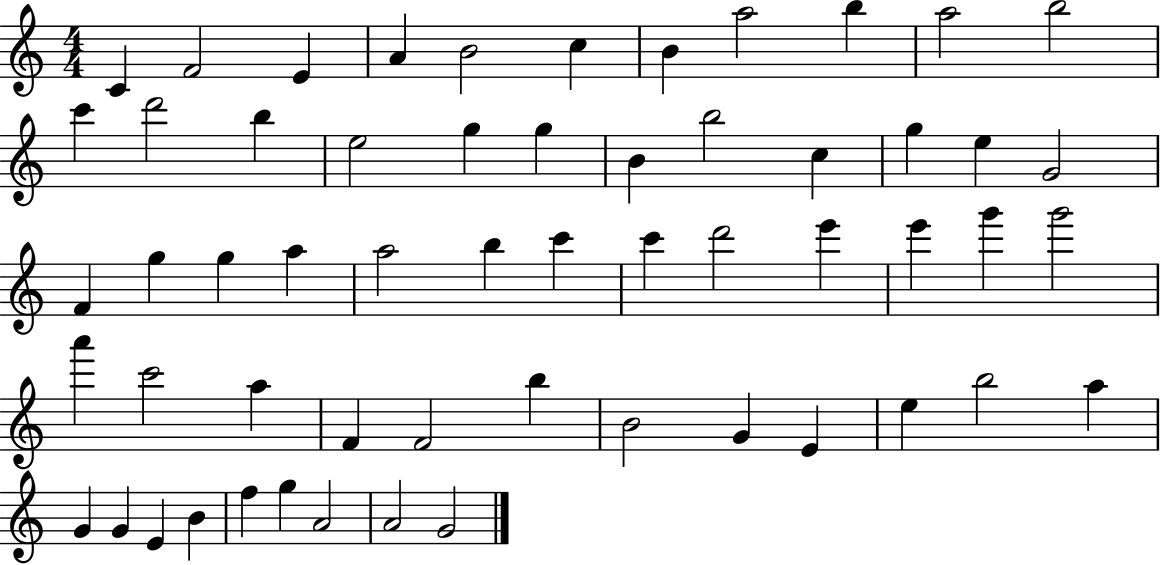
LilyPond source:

{
  \clef treble
  \numericTimeSignature
  \time 4/4
  \key c \major
  c'4 f'2 e'4 | a'4 b'2 c''4 | b'4 a''2 b''4 | a''2 b''2 | \break c'''4 d'''2 b''4 | e''2 g''4 g''4 | b'4 b''2 c''4 | g''4 e''4 g'2 | \break f'4 g''4 g''4 a''4 | a''2 b''4 c'''4 | c'''4 d'''2 e'''4 | e'''4 g'''4 g'''2 | \break a'''4 c'''2 a''4 | f'4 f'2 b''4 | b'2 g'4 e'4 | e''4 b''2 a''4 | \break g'4 g'4 e'4 b'4 | f''4 g''4 a'2 | a'2 g'2 | \bar "|."
}